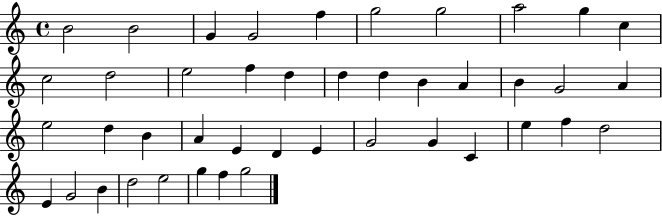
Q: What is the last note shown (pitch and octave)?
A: G5